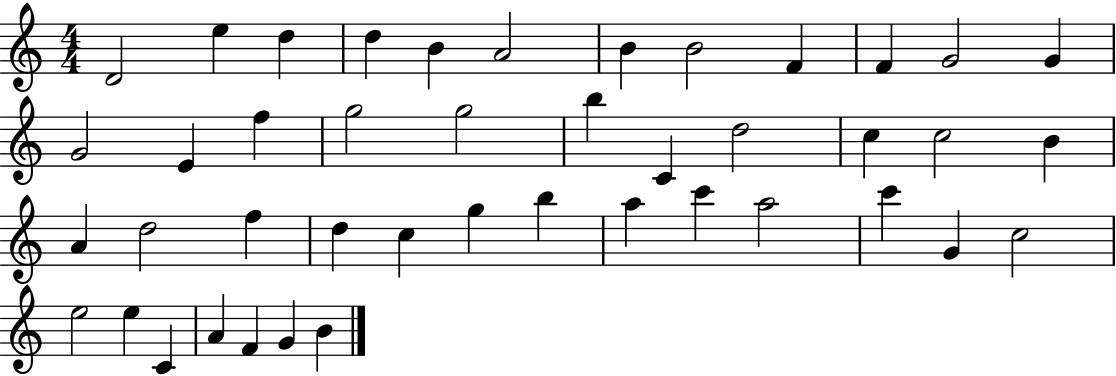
{
  \clef treble
  \numericTimeSignature
  \time 4/4
  \key c \major
  d'2 e''4 d''4 | d''4 b'4 a'2 | b'4 b'2 f'4 | f'4 g'2 g'4 | \break g'2 e'4 f''4 | g''2 g''2 | b''4 c'4 d''2 | c''4 c''2 b'4 | \break a'4 d''2 f''4 | d''4 c''4 g''4 b''4 | a''4 c'''4 a''2 | c'''4 g'4 c''2 | \break e''2 e''4 c'4 | a'4 f'4 g'4 b'4 | \bar "|."
}